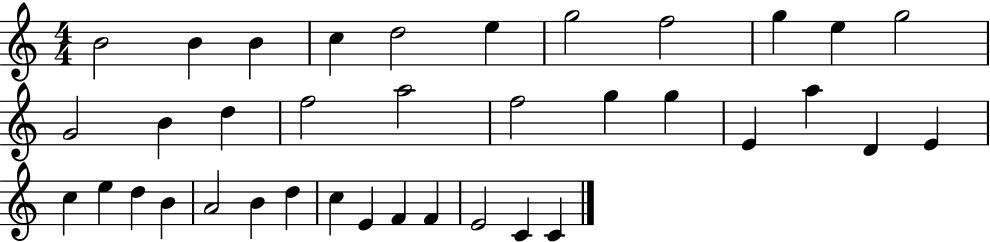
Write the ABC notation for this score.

X:1
T:
M:4/4
L:1/8
K:C
B4 B2 B2 | c2 d4 e2 | g4 f4 | g2 e2 g4 |
G4 B2 d2 | f4 a4 | f4 g2 g2 | E2 a2 D2 E2 |
c2 e2 d2 B2 | A4 B2 d2 | c2 E2 F2 F2 | E4 C2 C2 |]